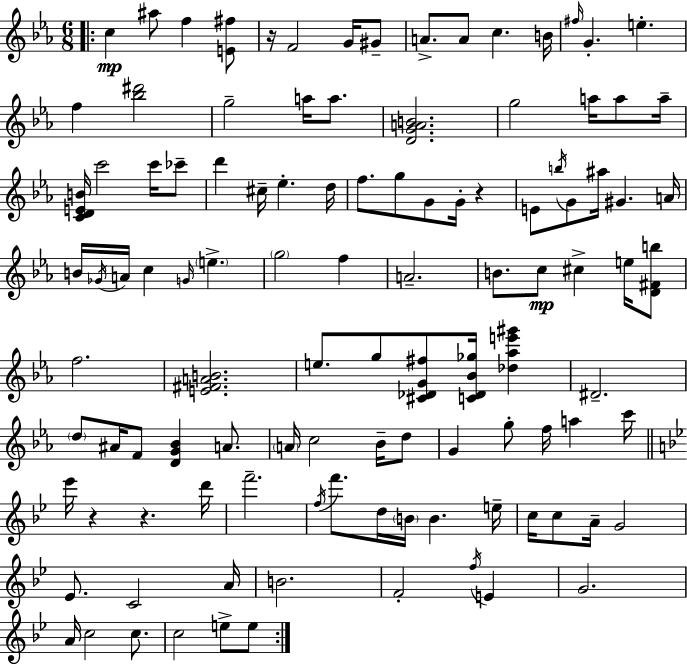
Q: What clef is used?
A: treble